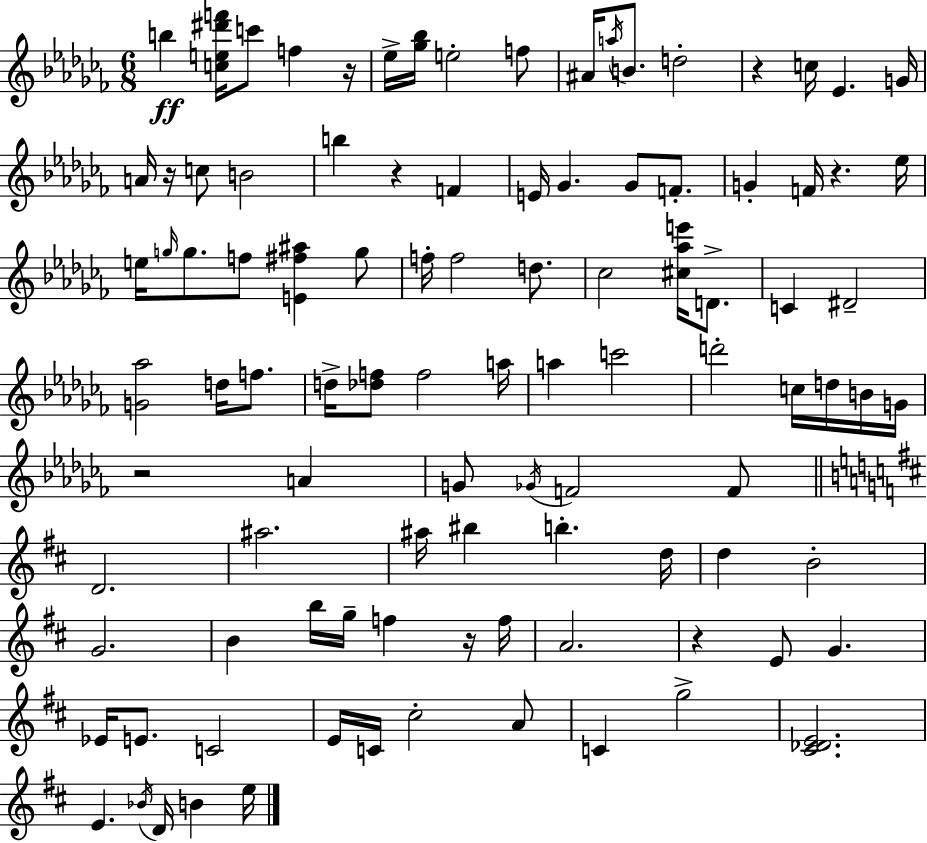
B5/q [C5,E5,D#6,F6]/s C6/e F5/q R/s Eb5/s [Gb5,Bb5]/s E5/h F5/e A#4/s {A5/s} B4/e. D5/h R/q C5/s Eb4/q. G4/s A4/s R/s C5/e B4/h B5/q R/q F4/q E4/s Gb4/q. Gb4/e F4/e. G4/q F4/s R/q. Eb5/s E5/s {G5/s} G5/e. F5/e [E4,F#5,A#5]/q G5/e F5/s F5/h D5/e. Cb5/h [C#5,Ab5,E6]/s D4/e. C4/q D#4/h [G4,Ab5]/h D5/s F5/e. D5/s [Db5,F5]/e F5/h A5/s A5/q C6/h D6/h C5/s D5/s B4/s G4/s R/h A4/q G4/e {Gb4/s} F4/h F4/e D4/h. A#5/h. A#5/s B#5/q B5/q. D5/s D5/q B4/h G4/h. B4/q B5/s G5/s F5/q R/s F5/s A4/h. R/q E4/e G4/q. Eb4/s E4/e. C4/h E4/s C4/s C#5/h A4/e C4/q G5/h [C#4,Db4,E4]/h. E4/q. {Bb4/s} D4/s B4/q E5/s